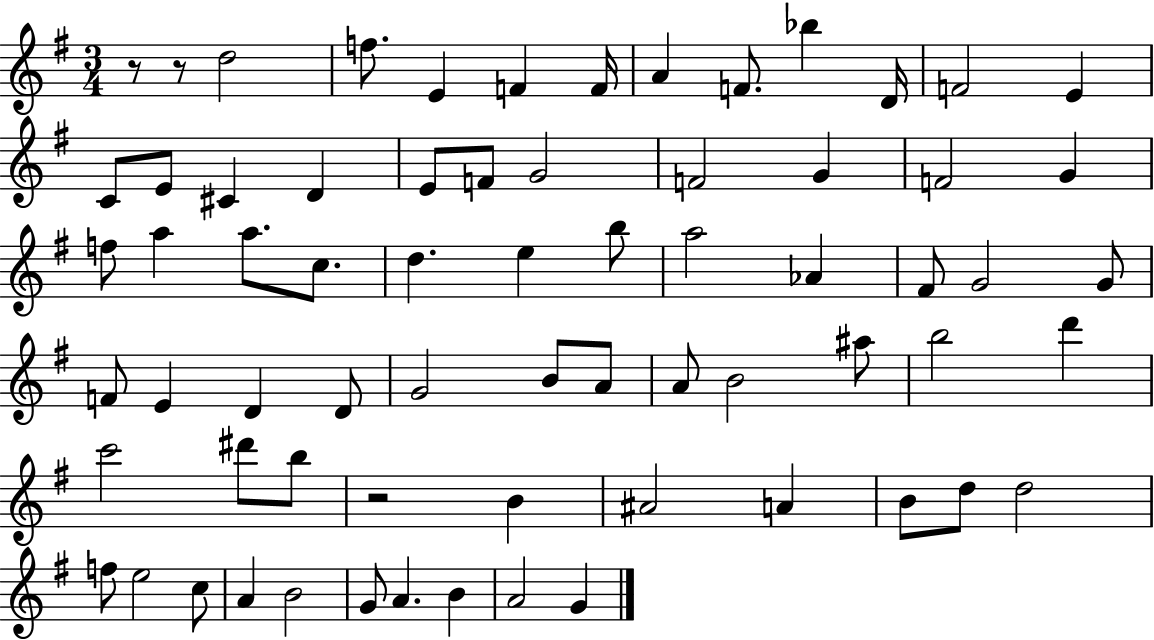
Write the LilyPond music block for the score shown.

{
  \clef treble
  \numericTimeSignature
  \time 3/4
  \key g \major
  r8 r8 d''2 | f''8. e'4 f'4 f'16 | a'4 f'8. bes''4 d'16 | f'2 e'4 | \break c'8 e'8 cis'4 d'4 | e'8 f'8 g'2 | f'2 g'4 | f'2 g'4 | \break f''8 a''4 a''8. c''8. | d''4. e''4 b''8 | a''2 aes'4 | fis'8 g'2 g'8 | \break f'8 e'4 d'4 d'8 | g'2 b'8 a'8 | a'8 b'2 ais''8 | b''2 d'''4 | \break c'''2 dis'''8 b''8 | r2 b'4 | ais'2 a'4 | b'8 d''8 d''2 | \break f''8 e''2 c''8 | a'4 b'2 | g'8 a'4. b'4 | a'2 g'4 | \break \bar "|."
}